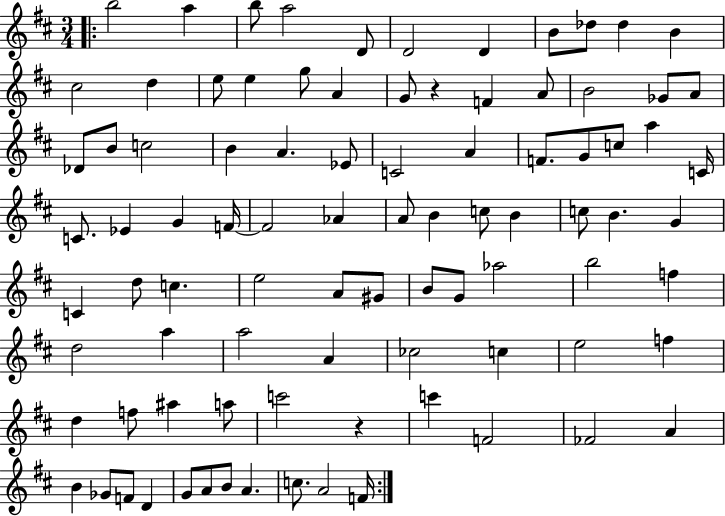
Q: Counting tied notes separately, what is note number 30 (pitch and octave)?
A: C4